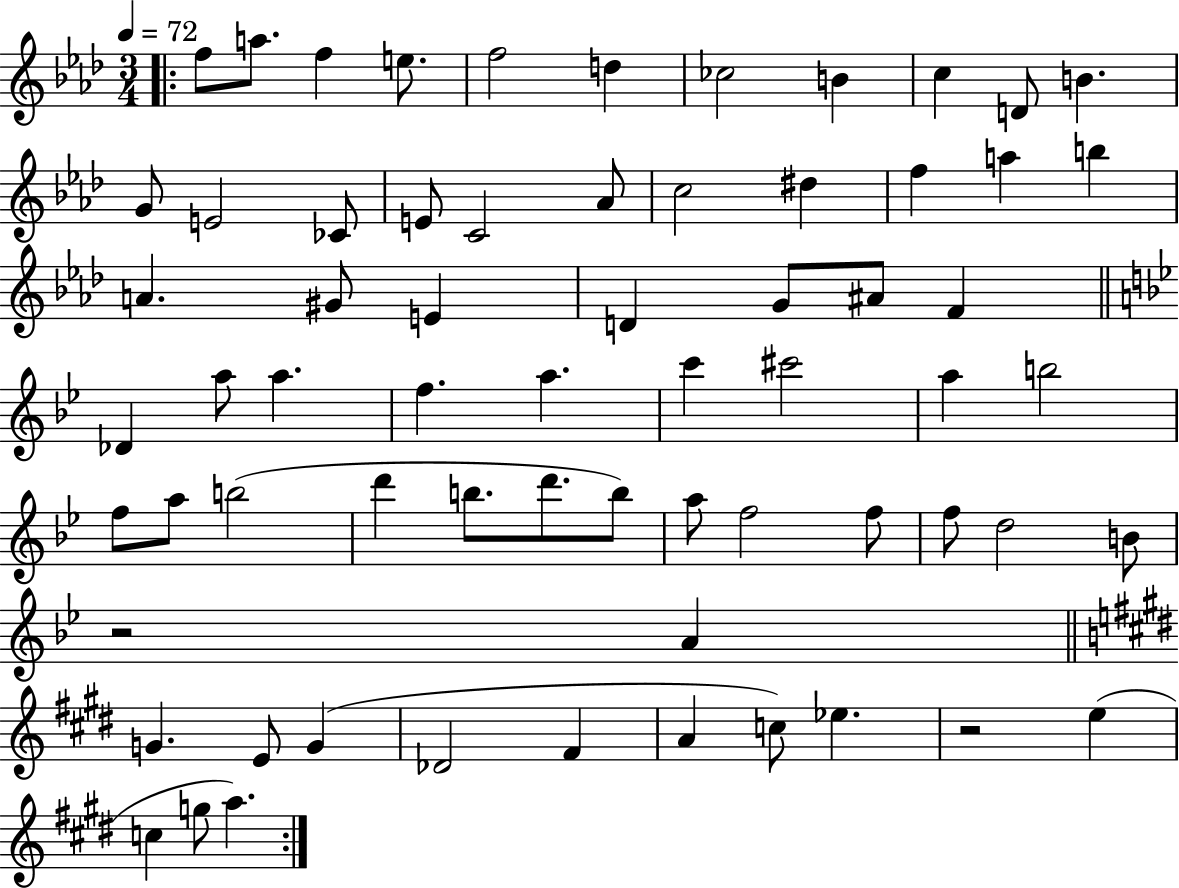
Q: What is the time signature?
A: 3/4